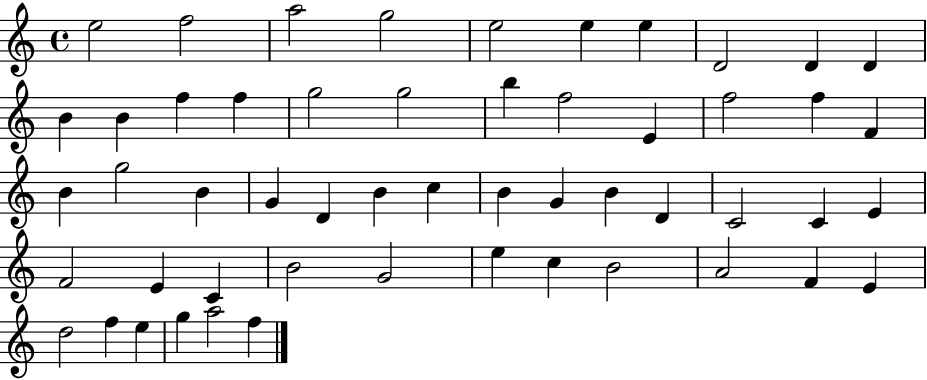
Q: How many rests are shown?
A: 0